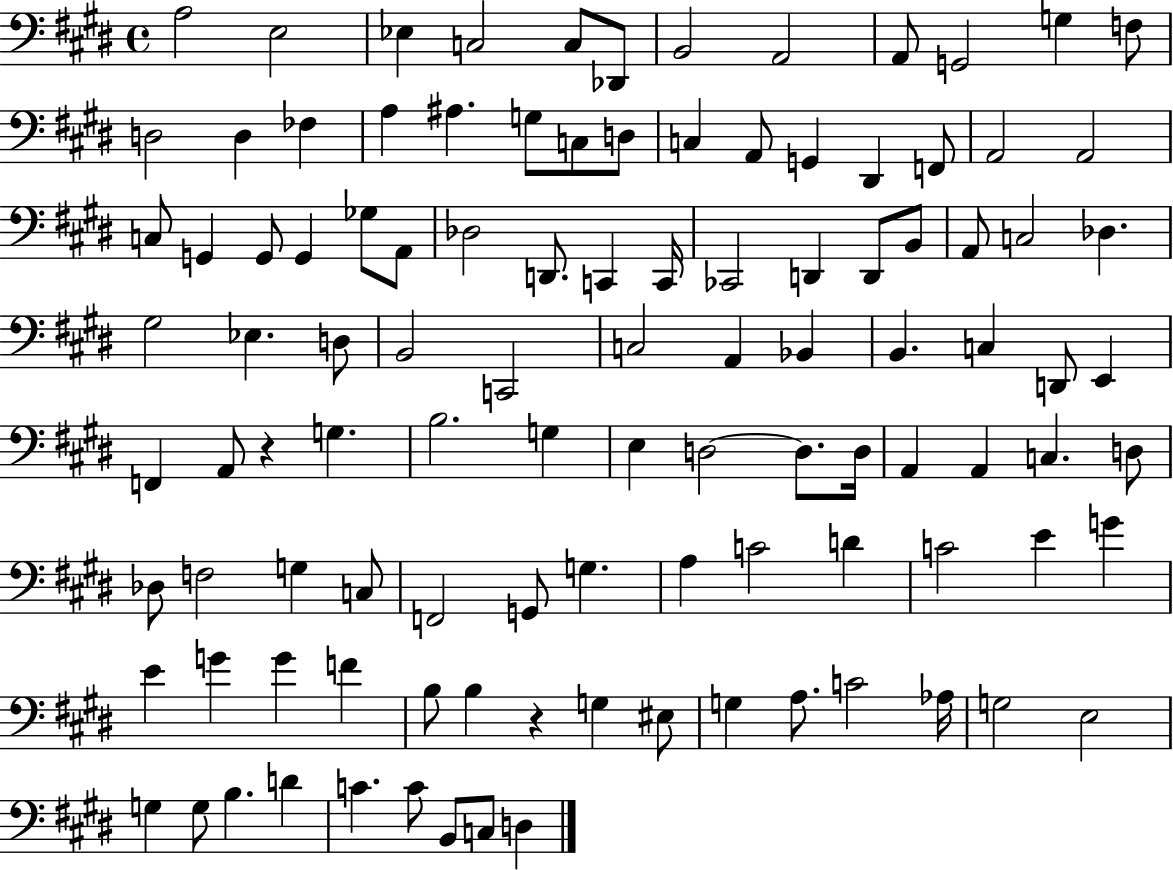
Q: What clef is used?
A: bass